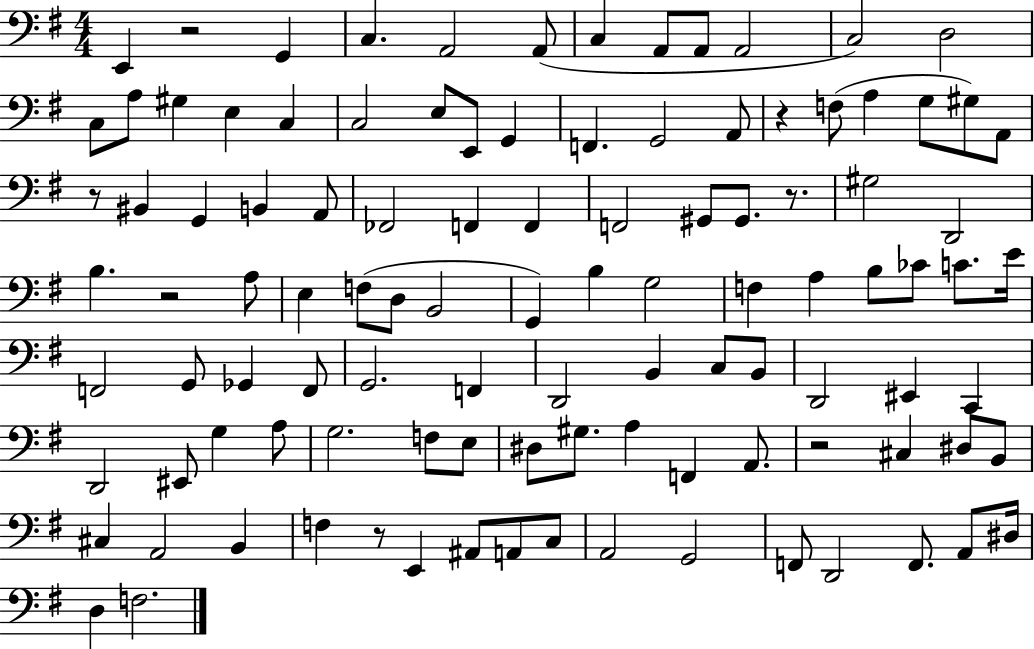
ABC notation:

X:1
T:
M:4/4
L:1/8
K:G clef=bass
E,,2 z4 G,,2 | C,3 A,,4 (A,, | C,2 A,, A,, A,,4 | C,4) D,4 |
C, A, ^G,2 E,2 C,2 | C,4 E, E,, G,,2 | =F,,3 G,,4 A,, | z2 (=F, A,2 G, ^G,) A,, |
z ^B,,2 G,,2 =B,,2 A,, | _F,,4 =F,,2 =F,,2 | =F,,4 ^G,, ^G,,3/2 z3/2 | ^G,4 D,,4 |
B,3 z4 A, | E,2 (=F, D, B,,4 | G,,2) B,2 G,4 | =F,2 A,2 B, _C =C3/2 E/2 |
=F,,4 G,, _G,,2 =F,, | G,,6 =F,,2 | D,,4 B,,2 C, B,, | D,,4 ^E,,2 C,,2 |
D,,4 ^E,, G,2 A, | G,6 =F, E, | ^D, ^G,3/2 A,2 =F,,2 A,,3/2 | z4 ^C,2 ^D, B,, |
^C,2 A,,4 B,,2 | =F,2 z E,,2 ^A,, =A,, C, | A,,4 G,,4 | =F,, D,,4 =F,,3/2 A,, ^D,/2 |
D,2 =F,6 |]